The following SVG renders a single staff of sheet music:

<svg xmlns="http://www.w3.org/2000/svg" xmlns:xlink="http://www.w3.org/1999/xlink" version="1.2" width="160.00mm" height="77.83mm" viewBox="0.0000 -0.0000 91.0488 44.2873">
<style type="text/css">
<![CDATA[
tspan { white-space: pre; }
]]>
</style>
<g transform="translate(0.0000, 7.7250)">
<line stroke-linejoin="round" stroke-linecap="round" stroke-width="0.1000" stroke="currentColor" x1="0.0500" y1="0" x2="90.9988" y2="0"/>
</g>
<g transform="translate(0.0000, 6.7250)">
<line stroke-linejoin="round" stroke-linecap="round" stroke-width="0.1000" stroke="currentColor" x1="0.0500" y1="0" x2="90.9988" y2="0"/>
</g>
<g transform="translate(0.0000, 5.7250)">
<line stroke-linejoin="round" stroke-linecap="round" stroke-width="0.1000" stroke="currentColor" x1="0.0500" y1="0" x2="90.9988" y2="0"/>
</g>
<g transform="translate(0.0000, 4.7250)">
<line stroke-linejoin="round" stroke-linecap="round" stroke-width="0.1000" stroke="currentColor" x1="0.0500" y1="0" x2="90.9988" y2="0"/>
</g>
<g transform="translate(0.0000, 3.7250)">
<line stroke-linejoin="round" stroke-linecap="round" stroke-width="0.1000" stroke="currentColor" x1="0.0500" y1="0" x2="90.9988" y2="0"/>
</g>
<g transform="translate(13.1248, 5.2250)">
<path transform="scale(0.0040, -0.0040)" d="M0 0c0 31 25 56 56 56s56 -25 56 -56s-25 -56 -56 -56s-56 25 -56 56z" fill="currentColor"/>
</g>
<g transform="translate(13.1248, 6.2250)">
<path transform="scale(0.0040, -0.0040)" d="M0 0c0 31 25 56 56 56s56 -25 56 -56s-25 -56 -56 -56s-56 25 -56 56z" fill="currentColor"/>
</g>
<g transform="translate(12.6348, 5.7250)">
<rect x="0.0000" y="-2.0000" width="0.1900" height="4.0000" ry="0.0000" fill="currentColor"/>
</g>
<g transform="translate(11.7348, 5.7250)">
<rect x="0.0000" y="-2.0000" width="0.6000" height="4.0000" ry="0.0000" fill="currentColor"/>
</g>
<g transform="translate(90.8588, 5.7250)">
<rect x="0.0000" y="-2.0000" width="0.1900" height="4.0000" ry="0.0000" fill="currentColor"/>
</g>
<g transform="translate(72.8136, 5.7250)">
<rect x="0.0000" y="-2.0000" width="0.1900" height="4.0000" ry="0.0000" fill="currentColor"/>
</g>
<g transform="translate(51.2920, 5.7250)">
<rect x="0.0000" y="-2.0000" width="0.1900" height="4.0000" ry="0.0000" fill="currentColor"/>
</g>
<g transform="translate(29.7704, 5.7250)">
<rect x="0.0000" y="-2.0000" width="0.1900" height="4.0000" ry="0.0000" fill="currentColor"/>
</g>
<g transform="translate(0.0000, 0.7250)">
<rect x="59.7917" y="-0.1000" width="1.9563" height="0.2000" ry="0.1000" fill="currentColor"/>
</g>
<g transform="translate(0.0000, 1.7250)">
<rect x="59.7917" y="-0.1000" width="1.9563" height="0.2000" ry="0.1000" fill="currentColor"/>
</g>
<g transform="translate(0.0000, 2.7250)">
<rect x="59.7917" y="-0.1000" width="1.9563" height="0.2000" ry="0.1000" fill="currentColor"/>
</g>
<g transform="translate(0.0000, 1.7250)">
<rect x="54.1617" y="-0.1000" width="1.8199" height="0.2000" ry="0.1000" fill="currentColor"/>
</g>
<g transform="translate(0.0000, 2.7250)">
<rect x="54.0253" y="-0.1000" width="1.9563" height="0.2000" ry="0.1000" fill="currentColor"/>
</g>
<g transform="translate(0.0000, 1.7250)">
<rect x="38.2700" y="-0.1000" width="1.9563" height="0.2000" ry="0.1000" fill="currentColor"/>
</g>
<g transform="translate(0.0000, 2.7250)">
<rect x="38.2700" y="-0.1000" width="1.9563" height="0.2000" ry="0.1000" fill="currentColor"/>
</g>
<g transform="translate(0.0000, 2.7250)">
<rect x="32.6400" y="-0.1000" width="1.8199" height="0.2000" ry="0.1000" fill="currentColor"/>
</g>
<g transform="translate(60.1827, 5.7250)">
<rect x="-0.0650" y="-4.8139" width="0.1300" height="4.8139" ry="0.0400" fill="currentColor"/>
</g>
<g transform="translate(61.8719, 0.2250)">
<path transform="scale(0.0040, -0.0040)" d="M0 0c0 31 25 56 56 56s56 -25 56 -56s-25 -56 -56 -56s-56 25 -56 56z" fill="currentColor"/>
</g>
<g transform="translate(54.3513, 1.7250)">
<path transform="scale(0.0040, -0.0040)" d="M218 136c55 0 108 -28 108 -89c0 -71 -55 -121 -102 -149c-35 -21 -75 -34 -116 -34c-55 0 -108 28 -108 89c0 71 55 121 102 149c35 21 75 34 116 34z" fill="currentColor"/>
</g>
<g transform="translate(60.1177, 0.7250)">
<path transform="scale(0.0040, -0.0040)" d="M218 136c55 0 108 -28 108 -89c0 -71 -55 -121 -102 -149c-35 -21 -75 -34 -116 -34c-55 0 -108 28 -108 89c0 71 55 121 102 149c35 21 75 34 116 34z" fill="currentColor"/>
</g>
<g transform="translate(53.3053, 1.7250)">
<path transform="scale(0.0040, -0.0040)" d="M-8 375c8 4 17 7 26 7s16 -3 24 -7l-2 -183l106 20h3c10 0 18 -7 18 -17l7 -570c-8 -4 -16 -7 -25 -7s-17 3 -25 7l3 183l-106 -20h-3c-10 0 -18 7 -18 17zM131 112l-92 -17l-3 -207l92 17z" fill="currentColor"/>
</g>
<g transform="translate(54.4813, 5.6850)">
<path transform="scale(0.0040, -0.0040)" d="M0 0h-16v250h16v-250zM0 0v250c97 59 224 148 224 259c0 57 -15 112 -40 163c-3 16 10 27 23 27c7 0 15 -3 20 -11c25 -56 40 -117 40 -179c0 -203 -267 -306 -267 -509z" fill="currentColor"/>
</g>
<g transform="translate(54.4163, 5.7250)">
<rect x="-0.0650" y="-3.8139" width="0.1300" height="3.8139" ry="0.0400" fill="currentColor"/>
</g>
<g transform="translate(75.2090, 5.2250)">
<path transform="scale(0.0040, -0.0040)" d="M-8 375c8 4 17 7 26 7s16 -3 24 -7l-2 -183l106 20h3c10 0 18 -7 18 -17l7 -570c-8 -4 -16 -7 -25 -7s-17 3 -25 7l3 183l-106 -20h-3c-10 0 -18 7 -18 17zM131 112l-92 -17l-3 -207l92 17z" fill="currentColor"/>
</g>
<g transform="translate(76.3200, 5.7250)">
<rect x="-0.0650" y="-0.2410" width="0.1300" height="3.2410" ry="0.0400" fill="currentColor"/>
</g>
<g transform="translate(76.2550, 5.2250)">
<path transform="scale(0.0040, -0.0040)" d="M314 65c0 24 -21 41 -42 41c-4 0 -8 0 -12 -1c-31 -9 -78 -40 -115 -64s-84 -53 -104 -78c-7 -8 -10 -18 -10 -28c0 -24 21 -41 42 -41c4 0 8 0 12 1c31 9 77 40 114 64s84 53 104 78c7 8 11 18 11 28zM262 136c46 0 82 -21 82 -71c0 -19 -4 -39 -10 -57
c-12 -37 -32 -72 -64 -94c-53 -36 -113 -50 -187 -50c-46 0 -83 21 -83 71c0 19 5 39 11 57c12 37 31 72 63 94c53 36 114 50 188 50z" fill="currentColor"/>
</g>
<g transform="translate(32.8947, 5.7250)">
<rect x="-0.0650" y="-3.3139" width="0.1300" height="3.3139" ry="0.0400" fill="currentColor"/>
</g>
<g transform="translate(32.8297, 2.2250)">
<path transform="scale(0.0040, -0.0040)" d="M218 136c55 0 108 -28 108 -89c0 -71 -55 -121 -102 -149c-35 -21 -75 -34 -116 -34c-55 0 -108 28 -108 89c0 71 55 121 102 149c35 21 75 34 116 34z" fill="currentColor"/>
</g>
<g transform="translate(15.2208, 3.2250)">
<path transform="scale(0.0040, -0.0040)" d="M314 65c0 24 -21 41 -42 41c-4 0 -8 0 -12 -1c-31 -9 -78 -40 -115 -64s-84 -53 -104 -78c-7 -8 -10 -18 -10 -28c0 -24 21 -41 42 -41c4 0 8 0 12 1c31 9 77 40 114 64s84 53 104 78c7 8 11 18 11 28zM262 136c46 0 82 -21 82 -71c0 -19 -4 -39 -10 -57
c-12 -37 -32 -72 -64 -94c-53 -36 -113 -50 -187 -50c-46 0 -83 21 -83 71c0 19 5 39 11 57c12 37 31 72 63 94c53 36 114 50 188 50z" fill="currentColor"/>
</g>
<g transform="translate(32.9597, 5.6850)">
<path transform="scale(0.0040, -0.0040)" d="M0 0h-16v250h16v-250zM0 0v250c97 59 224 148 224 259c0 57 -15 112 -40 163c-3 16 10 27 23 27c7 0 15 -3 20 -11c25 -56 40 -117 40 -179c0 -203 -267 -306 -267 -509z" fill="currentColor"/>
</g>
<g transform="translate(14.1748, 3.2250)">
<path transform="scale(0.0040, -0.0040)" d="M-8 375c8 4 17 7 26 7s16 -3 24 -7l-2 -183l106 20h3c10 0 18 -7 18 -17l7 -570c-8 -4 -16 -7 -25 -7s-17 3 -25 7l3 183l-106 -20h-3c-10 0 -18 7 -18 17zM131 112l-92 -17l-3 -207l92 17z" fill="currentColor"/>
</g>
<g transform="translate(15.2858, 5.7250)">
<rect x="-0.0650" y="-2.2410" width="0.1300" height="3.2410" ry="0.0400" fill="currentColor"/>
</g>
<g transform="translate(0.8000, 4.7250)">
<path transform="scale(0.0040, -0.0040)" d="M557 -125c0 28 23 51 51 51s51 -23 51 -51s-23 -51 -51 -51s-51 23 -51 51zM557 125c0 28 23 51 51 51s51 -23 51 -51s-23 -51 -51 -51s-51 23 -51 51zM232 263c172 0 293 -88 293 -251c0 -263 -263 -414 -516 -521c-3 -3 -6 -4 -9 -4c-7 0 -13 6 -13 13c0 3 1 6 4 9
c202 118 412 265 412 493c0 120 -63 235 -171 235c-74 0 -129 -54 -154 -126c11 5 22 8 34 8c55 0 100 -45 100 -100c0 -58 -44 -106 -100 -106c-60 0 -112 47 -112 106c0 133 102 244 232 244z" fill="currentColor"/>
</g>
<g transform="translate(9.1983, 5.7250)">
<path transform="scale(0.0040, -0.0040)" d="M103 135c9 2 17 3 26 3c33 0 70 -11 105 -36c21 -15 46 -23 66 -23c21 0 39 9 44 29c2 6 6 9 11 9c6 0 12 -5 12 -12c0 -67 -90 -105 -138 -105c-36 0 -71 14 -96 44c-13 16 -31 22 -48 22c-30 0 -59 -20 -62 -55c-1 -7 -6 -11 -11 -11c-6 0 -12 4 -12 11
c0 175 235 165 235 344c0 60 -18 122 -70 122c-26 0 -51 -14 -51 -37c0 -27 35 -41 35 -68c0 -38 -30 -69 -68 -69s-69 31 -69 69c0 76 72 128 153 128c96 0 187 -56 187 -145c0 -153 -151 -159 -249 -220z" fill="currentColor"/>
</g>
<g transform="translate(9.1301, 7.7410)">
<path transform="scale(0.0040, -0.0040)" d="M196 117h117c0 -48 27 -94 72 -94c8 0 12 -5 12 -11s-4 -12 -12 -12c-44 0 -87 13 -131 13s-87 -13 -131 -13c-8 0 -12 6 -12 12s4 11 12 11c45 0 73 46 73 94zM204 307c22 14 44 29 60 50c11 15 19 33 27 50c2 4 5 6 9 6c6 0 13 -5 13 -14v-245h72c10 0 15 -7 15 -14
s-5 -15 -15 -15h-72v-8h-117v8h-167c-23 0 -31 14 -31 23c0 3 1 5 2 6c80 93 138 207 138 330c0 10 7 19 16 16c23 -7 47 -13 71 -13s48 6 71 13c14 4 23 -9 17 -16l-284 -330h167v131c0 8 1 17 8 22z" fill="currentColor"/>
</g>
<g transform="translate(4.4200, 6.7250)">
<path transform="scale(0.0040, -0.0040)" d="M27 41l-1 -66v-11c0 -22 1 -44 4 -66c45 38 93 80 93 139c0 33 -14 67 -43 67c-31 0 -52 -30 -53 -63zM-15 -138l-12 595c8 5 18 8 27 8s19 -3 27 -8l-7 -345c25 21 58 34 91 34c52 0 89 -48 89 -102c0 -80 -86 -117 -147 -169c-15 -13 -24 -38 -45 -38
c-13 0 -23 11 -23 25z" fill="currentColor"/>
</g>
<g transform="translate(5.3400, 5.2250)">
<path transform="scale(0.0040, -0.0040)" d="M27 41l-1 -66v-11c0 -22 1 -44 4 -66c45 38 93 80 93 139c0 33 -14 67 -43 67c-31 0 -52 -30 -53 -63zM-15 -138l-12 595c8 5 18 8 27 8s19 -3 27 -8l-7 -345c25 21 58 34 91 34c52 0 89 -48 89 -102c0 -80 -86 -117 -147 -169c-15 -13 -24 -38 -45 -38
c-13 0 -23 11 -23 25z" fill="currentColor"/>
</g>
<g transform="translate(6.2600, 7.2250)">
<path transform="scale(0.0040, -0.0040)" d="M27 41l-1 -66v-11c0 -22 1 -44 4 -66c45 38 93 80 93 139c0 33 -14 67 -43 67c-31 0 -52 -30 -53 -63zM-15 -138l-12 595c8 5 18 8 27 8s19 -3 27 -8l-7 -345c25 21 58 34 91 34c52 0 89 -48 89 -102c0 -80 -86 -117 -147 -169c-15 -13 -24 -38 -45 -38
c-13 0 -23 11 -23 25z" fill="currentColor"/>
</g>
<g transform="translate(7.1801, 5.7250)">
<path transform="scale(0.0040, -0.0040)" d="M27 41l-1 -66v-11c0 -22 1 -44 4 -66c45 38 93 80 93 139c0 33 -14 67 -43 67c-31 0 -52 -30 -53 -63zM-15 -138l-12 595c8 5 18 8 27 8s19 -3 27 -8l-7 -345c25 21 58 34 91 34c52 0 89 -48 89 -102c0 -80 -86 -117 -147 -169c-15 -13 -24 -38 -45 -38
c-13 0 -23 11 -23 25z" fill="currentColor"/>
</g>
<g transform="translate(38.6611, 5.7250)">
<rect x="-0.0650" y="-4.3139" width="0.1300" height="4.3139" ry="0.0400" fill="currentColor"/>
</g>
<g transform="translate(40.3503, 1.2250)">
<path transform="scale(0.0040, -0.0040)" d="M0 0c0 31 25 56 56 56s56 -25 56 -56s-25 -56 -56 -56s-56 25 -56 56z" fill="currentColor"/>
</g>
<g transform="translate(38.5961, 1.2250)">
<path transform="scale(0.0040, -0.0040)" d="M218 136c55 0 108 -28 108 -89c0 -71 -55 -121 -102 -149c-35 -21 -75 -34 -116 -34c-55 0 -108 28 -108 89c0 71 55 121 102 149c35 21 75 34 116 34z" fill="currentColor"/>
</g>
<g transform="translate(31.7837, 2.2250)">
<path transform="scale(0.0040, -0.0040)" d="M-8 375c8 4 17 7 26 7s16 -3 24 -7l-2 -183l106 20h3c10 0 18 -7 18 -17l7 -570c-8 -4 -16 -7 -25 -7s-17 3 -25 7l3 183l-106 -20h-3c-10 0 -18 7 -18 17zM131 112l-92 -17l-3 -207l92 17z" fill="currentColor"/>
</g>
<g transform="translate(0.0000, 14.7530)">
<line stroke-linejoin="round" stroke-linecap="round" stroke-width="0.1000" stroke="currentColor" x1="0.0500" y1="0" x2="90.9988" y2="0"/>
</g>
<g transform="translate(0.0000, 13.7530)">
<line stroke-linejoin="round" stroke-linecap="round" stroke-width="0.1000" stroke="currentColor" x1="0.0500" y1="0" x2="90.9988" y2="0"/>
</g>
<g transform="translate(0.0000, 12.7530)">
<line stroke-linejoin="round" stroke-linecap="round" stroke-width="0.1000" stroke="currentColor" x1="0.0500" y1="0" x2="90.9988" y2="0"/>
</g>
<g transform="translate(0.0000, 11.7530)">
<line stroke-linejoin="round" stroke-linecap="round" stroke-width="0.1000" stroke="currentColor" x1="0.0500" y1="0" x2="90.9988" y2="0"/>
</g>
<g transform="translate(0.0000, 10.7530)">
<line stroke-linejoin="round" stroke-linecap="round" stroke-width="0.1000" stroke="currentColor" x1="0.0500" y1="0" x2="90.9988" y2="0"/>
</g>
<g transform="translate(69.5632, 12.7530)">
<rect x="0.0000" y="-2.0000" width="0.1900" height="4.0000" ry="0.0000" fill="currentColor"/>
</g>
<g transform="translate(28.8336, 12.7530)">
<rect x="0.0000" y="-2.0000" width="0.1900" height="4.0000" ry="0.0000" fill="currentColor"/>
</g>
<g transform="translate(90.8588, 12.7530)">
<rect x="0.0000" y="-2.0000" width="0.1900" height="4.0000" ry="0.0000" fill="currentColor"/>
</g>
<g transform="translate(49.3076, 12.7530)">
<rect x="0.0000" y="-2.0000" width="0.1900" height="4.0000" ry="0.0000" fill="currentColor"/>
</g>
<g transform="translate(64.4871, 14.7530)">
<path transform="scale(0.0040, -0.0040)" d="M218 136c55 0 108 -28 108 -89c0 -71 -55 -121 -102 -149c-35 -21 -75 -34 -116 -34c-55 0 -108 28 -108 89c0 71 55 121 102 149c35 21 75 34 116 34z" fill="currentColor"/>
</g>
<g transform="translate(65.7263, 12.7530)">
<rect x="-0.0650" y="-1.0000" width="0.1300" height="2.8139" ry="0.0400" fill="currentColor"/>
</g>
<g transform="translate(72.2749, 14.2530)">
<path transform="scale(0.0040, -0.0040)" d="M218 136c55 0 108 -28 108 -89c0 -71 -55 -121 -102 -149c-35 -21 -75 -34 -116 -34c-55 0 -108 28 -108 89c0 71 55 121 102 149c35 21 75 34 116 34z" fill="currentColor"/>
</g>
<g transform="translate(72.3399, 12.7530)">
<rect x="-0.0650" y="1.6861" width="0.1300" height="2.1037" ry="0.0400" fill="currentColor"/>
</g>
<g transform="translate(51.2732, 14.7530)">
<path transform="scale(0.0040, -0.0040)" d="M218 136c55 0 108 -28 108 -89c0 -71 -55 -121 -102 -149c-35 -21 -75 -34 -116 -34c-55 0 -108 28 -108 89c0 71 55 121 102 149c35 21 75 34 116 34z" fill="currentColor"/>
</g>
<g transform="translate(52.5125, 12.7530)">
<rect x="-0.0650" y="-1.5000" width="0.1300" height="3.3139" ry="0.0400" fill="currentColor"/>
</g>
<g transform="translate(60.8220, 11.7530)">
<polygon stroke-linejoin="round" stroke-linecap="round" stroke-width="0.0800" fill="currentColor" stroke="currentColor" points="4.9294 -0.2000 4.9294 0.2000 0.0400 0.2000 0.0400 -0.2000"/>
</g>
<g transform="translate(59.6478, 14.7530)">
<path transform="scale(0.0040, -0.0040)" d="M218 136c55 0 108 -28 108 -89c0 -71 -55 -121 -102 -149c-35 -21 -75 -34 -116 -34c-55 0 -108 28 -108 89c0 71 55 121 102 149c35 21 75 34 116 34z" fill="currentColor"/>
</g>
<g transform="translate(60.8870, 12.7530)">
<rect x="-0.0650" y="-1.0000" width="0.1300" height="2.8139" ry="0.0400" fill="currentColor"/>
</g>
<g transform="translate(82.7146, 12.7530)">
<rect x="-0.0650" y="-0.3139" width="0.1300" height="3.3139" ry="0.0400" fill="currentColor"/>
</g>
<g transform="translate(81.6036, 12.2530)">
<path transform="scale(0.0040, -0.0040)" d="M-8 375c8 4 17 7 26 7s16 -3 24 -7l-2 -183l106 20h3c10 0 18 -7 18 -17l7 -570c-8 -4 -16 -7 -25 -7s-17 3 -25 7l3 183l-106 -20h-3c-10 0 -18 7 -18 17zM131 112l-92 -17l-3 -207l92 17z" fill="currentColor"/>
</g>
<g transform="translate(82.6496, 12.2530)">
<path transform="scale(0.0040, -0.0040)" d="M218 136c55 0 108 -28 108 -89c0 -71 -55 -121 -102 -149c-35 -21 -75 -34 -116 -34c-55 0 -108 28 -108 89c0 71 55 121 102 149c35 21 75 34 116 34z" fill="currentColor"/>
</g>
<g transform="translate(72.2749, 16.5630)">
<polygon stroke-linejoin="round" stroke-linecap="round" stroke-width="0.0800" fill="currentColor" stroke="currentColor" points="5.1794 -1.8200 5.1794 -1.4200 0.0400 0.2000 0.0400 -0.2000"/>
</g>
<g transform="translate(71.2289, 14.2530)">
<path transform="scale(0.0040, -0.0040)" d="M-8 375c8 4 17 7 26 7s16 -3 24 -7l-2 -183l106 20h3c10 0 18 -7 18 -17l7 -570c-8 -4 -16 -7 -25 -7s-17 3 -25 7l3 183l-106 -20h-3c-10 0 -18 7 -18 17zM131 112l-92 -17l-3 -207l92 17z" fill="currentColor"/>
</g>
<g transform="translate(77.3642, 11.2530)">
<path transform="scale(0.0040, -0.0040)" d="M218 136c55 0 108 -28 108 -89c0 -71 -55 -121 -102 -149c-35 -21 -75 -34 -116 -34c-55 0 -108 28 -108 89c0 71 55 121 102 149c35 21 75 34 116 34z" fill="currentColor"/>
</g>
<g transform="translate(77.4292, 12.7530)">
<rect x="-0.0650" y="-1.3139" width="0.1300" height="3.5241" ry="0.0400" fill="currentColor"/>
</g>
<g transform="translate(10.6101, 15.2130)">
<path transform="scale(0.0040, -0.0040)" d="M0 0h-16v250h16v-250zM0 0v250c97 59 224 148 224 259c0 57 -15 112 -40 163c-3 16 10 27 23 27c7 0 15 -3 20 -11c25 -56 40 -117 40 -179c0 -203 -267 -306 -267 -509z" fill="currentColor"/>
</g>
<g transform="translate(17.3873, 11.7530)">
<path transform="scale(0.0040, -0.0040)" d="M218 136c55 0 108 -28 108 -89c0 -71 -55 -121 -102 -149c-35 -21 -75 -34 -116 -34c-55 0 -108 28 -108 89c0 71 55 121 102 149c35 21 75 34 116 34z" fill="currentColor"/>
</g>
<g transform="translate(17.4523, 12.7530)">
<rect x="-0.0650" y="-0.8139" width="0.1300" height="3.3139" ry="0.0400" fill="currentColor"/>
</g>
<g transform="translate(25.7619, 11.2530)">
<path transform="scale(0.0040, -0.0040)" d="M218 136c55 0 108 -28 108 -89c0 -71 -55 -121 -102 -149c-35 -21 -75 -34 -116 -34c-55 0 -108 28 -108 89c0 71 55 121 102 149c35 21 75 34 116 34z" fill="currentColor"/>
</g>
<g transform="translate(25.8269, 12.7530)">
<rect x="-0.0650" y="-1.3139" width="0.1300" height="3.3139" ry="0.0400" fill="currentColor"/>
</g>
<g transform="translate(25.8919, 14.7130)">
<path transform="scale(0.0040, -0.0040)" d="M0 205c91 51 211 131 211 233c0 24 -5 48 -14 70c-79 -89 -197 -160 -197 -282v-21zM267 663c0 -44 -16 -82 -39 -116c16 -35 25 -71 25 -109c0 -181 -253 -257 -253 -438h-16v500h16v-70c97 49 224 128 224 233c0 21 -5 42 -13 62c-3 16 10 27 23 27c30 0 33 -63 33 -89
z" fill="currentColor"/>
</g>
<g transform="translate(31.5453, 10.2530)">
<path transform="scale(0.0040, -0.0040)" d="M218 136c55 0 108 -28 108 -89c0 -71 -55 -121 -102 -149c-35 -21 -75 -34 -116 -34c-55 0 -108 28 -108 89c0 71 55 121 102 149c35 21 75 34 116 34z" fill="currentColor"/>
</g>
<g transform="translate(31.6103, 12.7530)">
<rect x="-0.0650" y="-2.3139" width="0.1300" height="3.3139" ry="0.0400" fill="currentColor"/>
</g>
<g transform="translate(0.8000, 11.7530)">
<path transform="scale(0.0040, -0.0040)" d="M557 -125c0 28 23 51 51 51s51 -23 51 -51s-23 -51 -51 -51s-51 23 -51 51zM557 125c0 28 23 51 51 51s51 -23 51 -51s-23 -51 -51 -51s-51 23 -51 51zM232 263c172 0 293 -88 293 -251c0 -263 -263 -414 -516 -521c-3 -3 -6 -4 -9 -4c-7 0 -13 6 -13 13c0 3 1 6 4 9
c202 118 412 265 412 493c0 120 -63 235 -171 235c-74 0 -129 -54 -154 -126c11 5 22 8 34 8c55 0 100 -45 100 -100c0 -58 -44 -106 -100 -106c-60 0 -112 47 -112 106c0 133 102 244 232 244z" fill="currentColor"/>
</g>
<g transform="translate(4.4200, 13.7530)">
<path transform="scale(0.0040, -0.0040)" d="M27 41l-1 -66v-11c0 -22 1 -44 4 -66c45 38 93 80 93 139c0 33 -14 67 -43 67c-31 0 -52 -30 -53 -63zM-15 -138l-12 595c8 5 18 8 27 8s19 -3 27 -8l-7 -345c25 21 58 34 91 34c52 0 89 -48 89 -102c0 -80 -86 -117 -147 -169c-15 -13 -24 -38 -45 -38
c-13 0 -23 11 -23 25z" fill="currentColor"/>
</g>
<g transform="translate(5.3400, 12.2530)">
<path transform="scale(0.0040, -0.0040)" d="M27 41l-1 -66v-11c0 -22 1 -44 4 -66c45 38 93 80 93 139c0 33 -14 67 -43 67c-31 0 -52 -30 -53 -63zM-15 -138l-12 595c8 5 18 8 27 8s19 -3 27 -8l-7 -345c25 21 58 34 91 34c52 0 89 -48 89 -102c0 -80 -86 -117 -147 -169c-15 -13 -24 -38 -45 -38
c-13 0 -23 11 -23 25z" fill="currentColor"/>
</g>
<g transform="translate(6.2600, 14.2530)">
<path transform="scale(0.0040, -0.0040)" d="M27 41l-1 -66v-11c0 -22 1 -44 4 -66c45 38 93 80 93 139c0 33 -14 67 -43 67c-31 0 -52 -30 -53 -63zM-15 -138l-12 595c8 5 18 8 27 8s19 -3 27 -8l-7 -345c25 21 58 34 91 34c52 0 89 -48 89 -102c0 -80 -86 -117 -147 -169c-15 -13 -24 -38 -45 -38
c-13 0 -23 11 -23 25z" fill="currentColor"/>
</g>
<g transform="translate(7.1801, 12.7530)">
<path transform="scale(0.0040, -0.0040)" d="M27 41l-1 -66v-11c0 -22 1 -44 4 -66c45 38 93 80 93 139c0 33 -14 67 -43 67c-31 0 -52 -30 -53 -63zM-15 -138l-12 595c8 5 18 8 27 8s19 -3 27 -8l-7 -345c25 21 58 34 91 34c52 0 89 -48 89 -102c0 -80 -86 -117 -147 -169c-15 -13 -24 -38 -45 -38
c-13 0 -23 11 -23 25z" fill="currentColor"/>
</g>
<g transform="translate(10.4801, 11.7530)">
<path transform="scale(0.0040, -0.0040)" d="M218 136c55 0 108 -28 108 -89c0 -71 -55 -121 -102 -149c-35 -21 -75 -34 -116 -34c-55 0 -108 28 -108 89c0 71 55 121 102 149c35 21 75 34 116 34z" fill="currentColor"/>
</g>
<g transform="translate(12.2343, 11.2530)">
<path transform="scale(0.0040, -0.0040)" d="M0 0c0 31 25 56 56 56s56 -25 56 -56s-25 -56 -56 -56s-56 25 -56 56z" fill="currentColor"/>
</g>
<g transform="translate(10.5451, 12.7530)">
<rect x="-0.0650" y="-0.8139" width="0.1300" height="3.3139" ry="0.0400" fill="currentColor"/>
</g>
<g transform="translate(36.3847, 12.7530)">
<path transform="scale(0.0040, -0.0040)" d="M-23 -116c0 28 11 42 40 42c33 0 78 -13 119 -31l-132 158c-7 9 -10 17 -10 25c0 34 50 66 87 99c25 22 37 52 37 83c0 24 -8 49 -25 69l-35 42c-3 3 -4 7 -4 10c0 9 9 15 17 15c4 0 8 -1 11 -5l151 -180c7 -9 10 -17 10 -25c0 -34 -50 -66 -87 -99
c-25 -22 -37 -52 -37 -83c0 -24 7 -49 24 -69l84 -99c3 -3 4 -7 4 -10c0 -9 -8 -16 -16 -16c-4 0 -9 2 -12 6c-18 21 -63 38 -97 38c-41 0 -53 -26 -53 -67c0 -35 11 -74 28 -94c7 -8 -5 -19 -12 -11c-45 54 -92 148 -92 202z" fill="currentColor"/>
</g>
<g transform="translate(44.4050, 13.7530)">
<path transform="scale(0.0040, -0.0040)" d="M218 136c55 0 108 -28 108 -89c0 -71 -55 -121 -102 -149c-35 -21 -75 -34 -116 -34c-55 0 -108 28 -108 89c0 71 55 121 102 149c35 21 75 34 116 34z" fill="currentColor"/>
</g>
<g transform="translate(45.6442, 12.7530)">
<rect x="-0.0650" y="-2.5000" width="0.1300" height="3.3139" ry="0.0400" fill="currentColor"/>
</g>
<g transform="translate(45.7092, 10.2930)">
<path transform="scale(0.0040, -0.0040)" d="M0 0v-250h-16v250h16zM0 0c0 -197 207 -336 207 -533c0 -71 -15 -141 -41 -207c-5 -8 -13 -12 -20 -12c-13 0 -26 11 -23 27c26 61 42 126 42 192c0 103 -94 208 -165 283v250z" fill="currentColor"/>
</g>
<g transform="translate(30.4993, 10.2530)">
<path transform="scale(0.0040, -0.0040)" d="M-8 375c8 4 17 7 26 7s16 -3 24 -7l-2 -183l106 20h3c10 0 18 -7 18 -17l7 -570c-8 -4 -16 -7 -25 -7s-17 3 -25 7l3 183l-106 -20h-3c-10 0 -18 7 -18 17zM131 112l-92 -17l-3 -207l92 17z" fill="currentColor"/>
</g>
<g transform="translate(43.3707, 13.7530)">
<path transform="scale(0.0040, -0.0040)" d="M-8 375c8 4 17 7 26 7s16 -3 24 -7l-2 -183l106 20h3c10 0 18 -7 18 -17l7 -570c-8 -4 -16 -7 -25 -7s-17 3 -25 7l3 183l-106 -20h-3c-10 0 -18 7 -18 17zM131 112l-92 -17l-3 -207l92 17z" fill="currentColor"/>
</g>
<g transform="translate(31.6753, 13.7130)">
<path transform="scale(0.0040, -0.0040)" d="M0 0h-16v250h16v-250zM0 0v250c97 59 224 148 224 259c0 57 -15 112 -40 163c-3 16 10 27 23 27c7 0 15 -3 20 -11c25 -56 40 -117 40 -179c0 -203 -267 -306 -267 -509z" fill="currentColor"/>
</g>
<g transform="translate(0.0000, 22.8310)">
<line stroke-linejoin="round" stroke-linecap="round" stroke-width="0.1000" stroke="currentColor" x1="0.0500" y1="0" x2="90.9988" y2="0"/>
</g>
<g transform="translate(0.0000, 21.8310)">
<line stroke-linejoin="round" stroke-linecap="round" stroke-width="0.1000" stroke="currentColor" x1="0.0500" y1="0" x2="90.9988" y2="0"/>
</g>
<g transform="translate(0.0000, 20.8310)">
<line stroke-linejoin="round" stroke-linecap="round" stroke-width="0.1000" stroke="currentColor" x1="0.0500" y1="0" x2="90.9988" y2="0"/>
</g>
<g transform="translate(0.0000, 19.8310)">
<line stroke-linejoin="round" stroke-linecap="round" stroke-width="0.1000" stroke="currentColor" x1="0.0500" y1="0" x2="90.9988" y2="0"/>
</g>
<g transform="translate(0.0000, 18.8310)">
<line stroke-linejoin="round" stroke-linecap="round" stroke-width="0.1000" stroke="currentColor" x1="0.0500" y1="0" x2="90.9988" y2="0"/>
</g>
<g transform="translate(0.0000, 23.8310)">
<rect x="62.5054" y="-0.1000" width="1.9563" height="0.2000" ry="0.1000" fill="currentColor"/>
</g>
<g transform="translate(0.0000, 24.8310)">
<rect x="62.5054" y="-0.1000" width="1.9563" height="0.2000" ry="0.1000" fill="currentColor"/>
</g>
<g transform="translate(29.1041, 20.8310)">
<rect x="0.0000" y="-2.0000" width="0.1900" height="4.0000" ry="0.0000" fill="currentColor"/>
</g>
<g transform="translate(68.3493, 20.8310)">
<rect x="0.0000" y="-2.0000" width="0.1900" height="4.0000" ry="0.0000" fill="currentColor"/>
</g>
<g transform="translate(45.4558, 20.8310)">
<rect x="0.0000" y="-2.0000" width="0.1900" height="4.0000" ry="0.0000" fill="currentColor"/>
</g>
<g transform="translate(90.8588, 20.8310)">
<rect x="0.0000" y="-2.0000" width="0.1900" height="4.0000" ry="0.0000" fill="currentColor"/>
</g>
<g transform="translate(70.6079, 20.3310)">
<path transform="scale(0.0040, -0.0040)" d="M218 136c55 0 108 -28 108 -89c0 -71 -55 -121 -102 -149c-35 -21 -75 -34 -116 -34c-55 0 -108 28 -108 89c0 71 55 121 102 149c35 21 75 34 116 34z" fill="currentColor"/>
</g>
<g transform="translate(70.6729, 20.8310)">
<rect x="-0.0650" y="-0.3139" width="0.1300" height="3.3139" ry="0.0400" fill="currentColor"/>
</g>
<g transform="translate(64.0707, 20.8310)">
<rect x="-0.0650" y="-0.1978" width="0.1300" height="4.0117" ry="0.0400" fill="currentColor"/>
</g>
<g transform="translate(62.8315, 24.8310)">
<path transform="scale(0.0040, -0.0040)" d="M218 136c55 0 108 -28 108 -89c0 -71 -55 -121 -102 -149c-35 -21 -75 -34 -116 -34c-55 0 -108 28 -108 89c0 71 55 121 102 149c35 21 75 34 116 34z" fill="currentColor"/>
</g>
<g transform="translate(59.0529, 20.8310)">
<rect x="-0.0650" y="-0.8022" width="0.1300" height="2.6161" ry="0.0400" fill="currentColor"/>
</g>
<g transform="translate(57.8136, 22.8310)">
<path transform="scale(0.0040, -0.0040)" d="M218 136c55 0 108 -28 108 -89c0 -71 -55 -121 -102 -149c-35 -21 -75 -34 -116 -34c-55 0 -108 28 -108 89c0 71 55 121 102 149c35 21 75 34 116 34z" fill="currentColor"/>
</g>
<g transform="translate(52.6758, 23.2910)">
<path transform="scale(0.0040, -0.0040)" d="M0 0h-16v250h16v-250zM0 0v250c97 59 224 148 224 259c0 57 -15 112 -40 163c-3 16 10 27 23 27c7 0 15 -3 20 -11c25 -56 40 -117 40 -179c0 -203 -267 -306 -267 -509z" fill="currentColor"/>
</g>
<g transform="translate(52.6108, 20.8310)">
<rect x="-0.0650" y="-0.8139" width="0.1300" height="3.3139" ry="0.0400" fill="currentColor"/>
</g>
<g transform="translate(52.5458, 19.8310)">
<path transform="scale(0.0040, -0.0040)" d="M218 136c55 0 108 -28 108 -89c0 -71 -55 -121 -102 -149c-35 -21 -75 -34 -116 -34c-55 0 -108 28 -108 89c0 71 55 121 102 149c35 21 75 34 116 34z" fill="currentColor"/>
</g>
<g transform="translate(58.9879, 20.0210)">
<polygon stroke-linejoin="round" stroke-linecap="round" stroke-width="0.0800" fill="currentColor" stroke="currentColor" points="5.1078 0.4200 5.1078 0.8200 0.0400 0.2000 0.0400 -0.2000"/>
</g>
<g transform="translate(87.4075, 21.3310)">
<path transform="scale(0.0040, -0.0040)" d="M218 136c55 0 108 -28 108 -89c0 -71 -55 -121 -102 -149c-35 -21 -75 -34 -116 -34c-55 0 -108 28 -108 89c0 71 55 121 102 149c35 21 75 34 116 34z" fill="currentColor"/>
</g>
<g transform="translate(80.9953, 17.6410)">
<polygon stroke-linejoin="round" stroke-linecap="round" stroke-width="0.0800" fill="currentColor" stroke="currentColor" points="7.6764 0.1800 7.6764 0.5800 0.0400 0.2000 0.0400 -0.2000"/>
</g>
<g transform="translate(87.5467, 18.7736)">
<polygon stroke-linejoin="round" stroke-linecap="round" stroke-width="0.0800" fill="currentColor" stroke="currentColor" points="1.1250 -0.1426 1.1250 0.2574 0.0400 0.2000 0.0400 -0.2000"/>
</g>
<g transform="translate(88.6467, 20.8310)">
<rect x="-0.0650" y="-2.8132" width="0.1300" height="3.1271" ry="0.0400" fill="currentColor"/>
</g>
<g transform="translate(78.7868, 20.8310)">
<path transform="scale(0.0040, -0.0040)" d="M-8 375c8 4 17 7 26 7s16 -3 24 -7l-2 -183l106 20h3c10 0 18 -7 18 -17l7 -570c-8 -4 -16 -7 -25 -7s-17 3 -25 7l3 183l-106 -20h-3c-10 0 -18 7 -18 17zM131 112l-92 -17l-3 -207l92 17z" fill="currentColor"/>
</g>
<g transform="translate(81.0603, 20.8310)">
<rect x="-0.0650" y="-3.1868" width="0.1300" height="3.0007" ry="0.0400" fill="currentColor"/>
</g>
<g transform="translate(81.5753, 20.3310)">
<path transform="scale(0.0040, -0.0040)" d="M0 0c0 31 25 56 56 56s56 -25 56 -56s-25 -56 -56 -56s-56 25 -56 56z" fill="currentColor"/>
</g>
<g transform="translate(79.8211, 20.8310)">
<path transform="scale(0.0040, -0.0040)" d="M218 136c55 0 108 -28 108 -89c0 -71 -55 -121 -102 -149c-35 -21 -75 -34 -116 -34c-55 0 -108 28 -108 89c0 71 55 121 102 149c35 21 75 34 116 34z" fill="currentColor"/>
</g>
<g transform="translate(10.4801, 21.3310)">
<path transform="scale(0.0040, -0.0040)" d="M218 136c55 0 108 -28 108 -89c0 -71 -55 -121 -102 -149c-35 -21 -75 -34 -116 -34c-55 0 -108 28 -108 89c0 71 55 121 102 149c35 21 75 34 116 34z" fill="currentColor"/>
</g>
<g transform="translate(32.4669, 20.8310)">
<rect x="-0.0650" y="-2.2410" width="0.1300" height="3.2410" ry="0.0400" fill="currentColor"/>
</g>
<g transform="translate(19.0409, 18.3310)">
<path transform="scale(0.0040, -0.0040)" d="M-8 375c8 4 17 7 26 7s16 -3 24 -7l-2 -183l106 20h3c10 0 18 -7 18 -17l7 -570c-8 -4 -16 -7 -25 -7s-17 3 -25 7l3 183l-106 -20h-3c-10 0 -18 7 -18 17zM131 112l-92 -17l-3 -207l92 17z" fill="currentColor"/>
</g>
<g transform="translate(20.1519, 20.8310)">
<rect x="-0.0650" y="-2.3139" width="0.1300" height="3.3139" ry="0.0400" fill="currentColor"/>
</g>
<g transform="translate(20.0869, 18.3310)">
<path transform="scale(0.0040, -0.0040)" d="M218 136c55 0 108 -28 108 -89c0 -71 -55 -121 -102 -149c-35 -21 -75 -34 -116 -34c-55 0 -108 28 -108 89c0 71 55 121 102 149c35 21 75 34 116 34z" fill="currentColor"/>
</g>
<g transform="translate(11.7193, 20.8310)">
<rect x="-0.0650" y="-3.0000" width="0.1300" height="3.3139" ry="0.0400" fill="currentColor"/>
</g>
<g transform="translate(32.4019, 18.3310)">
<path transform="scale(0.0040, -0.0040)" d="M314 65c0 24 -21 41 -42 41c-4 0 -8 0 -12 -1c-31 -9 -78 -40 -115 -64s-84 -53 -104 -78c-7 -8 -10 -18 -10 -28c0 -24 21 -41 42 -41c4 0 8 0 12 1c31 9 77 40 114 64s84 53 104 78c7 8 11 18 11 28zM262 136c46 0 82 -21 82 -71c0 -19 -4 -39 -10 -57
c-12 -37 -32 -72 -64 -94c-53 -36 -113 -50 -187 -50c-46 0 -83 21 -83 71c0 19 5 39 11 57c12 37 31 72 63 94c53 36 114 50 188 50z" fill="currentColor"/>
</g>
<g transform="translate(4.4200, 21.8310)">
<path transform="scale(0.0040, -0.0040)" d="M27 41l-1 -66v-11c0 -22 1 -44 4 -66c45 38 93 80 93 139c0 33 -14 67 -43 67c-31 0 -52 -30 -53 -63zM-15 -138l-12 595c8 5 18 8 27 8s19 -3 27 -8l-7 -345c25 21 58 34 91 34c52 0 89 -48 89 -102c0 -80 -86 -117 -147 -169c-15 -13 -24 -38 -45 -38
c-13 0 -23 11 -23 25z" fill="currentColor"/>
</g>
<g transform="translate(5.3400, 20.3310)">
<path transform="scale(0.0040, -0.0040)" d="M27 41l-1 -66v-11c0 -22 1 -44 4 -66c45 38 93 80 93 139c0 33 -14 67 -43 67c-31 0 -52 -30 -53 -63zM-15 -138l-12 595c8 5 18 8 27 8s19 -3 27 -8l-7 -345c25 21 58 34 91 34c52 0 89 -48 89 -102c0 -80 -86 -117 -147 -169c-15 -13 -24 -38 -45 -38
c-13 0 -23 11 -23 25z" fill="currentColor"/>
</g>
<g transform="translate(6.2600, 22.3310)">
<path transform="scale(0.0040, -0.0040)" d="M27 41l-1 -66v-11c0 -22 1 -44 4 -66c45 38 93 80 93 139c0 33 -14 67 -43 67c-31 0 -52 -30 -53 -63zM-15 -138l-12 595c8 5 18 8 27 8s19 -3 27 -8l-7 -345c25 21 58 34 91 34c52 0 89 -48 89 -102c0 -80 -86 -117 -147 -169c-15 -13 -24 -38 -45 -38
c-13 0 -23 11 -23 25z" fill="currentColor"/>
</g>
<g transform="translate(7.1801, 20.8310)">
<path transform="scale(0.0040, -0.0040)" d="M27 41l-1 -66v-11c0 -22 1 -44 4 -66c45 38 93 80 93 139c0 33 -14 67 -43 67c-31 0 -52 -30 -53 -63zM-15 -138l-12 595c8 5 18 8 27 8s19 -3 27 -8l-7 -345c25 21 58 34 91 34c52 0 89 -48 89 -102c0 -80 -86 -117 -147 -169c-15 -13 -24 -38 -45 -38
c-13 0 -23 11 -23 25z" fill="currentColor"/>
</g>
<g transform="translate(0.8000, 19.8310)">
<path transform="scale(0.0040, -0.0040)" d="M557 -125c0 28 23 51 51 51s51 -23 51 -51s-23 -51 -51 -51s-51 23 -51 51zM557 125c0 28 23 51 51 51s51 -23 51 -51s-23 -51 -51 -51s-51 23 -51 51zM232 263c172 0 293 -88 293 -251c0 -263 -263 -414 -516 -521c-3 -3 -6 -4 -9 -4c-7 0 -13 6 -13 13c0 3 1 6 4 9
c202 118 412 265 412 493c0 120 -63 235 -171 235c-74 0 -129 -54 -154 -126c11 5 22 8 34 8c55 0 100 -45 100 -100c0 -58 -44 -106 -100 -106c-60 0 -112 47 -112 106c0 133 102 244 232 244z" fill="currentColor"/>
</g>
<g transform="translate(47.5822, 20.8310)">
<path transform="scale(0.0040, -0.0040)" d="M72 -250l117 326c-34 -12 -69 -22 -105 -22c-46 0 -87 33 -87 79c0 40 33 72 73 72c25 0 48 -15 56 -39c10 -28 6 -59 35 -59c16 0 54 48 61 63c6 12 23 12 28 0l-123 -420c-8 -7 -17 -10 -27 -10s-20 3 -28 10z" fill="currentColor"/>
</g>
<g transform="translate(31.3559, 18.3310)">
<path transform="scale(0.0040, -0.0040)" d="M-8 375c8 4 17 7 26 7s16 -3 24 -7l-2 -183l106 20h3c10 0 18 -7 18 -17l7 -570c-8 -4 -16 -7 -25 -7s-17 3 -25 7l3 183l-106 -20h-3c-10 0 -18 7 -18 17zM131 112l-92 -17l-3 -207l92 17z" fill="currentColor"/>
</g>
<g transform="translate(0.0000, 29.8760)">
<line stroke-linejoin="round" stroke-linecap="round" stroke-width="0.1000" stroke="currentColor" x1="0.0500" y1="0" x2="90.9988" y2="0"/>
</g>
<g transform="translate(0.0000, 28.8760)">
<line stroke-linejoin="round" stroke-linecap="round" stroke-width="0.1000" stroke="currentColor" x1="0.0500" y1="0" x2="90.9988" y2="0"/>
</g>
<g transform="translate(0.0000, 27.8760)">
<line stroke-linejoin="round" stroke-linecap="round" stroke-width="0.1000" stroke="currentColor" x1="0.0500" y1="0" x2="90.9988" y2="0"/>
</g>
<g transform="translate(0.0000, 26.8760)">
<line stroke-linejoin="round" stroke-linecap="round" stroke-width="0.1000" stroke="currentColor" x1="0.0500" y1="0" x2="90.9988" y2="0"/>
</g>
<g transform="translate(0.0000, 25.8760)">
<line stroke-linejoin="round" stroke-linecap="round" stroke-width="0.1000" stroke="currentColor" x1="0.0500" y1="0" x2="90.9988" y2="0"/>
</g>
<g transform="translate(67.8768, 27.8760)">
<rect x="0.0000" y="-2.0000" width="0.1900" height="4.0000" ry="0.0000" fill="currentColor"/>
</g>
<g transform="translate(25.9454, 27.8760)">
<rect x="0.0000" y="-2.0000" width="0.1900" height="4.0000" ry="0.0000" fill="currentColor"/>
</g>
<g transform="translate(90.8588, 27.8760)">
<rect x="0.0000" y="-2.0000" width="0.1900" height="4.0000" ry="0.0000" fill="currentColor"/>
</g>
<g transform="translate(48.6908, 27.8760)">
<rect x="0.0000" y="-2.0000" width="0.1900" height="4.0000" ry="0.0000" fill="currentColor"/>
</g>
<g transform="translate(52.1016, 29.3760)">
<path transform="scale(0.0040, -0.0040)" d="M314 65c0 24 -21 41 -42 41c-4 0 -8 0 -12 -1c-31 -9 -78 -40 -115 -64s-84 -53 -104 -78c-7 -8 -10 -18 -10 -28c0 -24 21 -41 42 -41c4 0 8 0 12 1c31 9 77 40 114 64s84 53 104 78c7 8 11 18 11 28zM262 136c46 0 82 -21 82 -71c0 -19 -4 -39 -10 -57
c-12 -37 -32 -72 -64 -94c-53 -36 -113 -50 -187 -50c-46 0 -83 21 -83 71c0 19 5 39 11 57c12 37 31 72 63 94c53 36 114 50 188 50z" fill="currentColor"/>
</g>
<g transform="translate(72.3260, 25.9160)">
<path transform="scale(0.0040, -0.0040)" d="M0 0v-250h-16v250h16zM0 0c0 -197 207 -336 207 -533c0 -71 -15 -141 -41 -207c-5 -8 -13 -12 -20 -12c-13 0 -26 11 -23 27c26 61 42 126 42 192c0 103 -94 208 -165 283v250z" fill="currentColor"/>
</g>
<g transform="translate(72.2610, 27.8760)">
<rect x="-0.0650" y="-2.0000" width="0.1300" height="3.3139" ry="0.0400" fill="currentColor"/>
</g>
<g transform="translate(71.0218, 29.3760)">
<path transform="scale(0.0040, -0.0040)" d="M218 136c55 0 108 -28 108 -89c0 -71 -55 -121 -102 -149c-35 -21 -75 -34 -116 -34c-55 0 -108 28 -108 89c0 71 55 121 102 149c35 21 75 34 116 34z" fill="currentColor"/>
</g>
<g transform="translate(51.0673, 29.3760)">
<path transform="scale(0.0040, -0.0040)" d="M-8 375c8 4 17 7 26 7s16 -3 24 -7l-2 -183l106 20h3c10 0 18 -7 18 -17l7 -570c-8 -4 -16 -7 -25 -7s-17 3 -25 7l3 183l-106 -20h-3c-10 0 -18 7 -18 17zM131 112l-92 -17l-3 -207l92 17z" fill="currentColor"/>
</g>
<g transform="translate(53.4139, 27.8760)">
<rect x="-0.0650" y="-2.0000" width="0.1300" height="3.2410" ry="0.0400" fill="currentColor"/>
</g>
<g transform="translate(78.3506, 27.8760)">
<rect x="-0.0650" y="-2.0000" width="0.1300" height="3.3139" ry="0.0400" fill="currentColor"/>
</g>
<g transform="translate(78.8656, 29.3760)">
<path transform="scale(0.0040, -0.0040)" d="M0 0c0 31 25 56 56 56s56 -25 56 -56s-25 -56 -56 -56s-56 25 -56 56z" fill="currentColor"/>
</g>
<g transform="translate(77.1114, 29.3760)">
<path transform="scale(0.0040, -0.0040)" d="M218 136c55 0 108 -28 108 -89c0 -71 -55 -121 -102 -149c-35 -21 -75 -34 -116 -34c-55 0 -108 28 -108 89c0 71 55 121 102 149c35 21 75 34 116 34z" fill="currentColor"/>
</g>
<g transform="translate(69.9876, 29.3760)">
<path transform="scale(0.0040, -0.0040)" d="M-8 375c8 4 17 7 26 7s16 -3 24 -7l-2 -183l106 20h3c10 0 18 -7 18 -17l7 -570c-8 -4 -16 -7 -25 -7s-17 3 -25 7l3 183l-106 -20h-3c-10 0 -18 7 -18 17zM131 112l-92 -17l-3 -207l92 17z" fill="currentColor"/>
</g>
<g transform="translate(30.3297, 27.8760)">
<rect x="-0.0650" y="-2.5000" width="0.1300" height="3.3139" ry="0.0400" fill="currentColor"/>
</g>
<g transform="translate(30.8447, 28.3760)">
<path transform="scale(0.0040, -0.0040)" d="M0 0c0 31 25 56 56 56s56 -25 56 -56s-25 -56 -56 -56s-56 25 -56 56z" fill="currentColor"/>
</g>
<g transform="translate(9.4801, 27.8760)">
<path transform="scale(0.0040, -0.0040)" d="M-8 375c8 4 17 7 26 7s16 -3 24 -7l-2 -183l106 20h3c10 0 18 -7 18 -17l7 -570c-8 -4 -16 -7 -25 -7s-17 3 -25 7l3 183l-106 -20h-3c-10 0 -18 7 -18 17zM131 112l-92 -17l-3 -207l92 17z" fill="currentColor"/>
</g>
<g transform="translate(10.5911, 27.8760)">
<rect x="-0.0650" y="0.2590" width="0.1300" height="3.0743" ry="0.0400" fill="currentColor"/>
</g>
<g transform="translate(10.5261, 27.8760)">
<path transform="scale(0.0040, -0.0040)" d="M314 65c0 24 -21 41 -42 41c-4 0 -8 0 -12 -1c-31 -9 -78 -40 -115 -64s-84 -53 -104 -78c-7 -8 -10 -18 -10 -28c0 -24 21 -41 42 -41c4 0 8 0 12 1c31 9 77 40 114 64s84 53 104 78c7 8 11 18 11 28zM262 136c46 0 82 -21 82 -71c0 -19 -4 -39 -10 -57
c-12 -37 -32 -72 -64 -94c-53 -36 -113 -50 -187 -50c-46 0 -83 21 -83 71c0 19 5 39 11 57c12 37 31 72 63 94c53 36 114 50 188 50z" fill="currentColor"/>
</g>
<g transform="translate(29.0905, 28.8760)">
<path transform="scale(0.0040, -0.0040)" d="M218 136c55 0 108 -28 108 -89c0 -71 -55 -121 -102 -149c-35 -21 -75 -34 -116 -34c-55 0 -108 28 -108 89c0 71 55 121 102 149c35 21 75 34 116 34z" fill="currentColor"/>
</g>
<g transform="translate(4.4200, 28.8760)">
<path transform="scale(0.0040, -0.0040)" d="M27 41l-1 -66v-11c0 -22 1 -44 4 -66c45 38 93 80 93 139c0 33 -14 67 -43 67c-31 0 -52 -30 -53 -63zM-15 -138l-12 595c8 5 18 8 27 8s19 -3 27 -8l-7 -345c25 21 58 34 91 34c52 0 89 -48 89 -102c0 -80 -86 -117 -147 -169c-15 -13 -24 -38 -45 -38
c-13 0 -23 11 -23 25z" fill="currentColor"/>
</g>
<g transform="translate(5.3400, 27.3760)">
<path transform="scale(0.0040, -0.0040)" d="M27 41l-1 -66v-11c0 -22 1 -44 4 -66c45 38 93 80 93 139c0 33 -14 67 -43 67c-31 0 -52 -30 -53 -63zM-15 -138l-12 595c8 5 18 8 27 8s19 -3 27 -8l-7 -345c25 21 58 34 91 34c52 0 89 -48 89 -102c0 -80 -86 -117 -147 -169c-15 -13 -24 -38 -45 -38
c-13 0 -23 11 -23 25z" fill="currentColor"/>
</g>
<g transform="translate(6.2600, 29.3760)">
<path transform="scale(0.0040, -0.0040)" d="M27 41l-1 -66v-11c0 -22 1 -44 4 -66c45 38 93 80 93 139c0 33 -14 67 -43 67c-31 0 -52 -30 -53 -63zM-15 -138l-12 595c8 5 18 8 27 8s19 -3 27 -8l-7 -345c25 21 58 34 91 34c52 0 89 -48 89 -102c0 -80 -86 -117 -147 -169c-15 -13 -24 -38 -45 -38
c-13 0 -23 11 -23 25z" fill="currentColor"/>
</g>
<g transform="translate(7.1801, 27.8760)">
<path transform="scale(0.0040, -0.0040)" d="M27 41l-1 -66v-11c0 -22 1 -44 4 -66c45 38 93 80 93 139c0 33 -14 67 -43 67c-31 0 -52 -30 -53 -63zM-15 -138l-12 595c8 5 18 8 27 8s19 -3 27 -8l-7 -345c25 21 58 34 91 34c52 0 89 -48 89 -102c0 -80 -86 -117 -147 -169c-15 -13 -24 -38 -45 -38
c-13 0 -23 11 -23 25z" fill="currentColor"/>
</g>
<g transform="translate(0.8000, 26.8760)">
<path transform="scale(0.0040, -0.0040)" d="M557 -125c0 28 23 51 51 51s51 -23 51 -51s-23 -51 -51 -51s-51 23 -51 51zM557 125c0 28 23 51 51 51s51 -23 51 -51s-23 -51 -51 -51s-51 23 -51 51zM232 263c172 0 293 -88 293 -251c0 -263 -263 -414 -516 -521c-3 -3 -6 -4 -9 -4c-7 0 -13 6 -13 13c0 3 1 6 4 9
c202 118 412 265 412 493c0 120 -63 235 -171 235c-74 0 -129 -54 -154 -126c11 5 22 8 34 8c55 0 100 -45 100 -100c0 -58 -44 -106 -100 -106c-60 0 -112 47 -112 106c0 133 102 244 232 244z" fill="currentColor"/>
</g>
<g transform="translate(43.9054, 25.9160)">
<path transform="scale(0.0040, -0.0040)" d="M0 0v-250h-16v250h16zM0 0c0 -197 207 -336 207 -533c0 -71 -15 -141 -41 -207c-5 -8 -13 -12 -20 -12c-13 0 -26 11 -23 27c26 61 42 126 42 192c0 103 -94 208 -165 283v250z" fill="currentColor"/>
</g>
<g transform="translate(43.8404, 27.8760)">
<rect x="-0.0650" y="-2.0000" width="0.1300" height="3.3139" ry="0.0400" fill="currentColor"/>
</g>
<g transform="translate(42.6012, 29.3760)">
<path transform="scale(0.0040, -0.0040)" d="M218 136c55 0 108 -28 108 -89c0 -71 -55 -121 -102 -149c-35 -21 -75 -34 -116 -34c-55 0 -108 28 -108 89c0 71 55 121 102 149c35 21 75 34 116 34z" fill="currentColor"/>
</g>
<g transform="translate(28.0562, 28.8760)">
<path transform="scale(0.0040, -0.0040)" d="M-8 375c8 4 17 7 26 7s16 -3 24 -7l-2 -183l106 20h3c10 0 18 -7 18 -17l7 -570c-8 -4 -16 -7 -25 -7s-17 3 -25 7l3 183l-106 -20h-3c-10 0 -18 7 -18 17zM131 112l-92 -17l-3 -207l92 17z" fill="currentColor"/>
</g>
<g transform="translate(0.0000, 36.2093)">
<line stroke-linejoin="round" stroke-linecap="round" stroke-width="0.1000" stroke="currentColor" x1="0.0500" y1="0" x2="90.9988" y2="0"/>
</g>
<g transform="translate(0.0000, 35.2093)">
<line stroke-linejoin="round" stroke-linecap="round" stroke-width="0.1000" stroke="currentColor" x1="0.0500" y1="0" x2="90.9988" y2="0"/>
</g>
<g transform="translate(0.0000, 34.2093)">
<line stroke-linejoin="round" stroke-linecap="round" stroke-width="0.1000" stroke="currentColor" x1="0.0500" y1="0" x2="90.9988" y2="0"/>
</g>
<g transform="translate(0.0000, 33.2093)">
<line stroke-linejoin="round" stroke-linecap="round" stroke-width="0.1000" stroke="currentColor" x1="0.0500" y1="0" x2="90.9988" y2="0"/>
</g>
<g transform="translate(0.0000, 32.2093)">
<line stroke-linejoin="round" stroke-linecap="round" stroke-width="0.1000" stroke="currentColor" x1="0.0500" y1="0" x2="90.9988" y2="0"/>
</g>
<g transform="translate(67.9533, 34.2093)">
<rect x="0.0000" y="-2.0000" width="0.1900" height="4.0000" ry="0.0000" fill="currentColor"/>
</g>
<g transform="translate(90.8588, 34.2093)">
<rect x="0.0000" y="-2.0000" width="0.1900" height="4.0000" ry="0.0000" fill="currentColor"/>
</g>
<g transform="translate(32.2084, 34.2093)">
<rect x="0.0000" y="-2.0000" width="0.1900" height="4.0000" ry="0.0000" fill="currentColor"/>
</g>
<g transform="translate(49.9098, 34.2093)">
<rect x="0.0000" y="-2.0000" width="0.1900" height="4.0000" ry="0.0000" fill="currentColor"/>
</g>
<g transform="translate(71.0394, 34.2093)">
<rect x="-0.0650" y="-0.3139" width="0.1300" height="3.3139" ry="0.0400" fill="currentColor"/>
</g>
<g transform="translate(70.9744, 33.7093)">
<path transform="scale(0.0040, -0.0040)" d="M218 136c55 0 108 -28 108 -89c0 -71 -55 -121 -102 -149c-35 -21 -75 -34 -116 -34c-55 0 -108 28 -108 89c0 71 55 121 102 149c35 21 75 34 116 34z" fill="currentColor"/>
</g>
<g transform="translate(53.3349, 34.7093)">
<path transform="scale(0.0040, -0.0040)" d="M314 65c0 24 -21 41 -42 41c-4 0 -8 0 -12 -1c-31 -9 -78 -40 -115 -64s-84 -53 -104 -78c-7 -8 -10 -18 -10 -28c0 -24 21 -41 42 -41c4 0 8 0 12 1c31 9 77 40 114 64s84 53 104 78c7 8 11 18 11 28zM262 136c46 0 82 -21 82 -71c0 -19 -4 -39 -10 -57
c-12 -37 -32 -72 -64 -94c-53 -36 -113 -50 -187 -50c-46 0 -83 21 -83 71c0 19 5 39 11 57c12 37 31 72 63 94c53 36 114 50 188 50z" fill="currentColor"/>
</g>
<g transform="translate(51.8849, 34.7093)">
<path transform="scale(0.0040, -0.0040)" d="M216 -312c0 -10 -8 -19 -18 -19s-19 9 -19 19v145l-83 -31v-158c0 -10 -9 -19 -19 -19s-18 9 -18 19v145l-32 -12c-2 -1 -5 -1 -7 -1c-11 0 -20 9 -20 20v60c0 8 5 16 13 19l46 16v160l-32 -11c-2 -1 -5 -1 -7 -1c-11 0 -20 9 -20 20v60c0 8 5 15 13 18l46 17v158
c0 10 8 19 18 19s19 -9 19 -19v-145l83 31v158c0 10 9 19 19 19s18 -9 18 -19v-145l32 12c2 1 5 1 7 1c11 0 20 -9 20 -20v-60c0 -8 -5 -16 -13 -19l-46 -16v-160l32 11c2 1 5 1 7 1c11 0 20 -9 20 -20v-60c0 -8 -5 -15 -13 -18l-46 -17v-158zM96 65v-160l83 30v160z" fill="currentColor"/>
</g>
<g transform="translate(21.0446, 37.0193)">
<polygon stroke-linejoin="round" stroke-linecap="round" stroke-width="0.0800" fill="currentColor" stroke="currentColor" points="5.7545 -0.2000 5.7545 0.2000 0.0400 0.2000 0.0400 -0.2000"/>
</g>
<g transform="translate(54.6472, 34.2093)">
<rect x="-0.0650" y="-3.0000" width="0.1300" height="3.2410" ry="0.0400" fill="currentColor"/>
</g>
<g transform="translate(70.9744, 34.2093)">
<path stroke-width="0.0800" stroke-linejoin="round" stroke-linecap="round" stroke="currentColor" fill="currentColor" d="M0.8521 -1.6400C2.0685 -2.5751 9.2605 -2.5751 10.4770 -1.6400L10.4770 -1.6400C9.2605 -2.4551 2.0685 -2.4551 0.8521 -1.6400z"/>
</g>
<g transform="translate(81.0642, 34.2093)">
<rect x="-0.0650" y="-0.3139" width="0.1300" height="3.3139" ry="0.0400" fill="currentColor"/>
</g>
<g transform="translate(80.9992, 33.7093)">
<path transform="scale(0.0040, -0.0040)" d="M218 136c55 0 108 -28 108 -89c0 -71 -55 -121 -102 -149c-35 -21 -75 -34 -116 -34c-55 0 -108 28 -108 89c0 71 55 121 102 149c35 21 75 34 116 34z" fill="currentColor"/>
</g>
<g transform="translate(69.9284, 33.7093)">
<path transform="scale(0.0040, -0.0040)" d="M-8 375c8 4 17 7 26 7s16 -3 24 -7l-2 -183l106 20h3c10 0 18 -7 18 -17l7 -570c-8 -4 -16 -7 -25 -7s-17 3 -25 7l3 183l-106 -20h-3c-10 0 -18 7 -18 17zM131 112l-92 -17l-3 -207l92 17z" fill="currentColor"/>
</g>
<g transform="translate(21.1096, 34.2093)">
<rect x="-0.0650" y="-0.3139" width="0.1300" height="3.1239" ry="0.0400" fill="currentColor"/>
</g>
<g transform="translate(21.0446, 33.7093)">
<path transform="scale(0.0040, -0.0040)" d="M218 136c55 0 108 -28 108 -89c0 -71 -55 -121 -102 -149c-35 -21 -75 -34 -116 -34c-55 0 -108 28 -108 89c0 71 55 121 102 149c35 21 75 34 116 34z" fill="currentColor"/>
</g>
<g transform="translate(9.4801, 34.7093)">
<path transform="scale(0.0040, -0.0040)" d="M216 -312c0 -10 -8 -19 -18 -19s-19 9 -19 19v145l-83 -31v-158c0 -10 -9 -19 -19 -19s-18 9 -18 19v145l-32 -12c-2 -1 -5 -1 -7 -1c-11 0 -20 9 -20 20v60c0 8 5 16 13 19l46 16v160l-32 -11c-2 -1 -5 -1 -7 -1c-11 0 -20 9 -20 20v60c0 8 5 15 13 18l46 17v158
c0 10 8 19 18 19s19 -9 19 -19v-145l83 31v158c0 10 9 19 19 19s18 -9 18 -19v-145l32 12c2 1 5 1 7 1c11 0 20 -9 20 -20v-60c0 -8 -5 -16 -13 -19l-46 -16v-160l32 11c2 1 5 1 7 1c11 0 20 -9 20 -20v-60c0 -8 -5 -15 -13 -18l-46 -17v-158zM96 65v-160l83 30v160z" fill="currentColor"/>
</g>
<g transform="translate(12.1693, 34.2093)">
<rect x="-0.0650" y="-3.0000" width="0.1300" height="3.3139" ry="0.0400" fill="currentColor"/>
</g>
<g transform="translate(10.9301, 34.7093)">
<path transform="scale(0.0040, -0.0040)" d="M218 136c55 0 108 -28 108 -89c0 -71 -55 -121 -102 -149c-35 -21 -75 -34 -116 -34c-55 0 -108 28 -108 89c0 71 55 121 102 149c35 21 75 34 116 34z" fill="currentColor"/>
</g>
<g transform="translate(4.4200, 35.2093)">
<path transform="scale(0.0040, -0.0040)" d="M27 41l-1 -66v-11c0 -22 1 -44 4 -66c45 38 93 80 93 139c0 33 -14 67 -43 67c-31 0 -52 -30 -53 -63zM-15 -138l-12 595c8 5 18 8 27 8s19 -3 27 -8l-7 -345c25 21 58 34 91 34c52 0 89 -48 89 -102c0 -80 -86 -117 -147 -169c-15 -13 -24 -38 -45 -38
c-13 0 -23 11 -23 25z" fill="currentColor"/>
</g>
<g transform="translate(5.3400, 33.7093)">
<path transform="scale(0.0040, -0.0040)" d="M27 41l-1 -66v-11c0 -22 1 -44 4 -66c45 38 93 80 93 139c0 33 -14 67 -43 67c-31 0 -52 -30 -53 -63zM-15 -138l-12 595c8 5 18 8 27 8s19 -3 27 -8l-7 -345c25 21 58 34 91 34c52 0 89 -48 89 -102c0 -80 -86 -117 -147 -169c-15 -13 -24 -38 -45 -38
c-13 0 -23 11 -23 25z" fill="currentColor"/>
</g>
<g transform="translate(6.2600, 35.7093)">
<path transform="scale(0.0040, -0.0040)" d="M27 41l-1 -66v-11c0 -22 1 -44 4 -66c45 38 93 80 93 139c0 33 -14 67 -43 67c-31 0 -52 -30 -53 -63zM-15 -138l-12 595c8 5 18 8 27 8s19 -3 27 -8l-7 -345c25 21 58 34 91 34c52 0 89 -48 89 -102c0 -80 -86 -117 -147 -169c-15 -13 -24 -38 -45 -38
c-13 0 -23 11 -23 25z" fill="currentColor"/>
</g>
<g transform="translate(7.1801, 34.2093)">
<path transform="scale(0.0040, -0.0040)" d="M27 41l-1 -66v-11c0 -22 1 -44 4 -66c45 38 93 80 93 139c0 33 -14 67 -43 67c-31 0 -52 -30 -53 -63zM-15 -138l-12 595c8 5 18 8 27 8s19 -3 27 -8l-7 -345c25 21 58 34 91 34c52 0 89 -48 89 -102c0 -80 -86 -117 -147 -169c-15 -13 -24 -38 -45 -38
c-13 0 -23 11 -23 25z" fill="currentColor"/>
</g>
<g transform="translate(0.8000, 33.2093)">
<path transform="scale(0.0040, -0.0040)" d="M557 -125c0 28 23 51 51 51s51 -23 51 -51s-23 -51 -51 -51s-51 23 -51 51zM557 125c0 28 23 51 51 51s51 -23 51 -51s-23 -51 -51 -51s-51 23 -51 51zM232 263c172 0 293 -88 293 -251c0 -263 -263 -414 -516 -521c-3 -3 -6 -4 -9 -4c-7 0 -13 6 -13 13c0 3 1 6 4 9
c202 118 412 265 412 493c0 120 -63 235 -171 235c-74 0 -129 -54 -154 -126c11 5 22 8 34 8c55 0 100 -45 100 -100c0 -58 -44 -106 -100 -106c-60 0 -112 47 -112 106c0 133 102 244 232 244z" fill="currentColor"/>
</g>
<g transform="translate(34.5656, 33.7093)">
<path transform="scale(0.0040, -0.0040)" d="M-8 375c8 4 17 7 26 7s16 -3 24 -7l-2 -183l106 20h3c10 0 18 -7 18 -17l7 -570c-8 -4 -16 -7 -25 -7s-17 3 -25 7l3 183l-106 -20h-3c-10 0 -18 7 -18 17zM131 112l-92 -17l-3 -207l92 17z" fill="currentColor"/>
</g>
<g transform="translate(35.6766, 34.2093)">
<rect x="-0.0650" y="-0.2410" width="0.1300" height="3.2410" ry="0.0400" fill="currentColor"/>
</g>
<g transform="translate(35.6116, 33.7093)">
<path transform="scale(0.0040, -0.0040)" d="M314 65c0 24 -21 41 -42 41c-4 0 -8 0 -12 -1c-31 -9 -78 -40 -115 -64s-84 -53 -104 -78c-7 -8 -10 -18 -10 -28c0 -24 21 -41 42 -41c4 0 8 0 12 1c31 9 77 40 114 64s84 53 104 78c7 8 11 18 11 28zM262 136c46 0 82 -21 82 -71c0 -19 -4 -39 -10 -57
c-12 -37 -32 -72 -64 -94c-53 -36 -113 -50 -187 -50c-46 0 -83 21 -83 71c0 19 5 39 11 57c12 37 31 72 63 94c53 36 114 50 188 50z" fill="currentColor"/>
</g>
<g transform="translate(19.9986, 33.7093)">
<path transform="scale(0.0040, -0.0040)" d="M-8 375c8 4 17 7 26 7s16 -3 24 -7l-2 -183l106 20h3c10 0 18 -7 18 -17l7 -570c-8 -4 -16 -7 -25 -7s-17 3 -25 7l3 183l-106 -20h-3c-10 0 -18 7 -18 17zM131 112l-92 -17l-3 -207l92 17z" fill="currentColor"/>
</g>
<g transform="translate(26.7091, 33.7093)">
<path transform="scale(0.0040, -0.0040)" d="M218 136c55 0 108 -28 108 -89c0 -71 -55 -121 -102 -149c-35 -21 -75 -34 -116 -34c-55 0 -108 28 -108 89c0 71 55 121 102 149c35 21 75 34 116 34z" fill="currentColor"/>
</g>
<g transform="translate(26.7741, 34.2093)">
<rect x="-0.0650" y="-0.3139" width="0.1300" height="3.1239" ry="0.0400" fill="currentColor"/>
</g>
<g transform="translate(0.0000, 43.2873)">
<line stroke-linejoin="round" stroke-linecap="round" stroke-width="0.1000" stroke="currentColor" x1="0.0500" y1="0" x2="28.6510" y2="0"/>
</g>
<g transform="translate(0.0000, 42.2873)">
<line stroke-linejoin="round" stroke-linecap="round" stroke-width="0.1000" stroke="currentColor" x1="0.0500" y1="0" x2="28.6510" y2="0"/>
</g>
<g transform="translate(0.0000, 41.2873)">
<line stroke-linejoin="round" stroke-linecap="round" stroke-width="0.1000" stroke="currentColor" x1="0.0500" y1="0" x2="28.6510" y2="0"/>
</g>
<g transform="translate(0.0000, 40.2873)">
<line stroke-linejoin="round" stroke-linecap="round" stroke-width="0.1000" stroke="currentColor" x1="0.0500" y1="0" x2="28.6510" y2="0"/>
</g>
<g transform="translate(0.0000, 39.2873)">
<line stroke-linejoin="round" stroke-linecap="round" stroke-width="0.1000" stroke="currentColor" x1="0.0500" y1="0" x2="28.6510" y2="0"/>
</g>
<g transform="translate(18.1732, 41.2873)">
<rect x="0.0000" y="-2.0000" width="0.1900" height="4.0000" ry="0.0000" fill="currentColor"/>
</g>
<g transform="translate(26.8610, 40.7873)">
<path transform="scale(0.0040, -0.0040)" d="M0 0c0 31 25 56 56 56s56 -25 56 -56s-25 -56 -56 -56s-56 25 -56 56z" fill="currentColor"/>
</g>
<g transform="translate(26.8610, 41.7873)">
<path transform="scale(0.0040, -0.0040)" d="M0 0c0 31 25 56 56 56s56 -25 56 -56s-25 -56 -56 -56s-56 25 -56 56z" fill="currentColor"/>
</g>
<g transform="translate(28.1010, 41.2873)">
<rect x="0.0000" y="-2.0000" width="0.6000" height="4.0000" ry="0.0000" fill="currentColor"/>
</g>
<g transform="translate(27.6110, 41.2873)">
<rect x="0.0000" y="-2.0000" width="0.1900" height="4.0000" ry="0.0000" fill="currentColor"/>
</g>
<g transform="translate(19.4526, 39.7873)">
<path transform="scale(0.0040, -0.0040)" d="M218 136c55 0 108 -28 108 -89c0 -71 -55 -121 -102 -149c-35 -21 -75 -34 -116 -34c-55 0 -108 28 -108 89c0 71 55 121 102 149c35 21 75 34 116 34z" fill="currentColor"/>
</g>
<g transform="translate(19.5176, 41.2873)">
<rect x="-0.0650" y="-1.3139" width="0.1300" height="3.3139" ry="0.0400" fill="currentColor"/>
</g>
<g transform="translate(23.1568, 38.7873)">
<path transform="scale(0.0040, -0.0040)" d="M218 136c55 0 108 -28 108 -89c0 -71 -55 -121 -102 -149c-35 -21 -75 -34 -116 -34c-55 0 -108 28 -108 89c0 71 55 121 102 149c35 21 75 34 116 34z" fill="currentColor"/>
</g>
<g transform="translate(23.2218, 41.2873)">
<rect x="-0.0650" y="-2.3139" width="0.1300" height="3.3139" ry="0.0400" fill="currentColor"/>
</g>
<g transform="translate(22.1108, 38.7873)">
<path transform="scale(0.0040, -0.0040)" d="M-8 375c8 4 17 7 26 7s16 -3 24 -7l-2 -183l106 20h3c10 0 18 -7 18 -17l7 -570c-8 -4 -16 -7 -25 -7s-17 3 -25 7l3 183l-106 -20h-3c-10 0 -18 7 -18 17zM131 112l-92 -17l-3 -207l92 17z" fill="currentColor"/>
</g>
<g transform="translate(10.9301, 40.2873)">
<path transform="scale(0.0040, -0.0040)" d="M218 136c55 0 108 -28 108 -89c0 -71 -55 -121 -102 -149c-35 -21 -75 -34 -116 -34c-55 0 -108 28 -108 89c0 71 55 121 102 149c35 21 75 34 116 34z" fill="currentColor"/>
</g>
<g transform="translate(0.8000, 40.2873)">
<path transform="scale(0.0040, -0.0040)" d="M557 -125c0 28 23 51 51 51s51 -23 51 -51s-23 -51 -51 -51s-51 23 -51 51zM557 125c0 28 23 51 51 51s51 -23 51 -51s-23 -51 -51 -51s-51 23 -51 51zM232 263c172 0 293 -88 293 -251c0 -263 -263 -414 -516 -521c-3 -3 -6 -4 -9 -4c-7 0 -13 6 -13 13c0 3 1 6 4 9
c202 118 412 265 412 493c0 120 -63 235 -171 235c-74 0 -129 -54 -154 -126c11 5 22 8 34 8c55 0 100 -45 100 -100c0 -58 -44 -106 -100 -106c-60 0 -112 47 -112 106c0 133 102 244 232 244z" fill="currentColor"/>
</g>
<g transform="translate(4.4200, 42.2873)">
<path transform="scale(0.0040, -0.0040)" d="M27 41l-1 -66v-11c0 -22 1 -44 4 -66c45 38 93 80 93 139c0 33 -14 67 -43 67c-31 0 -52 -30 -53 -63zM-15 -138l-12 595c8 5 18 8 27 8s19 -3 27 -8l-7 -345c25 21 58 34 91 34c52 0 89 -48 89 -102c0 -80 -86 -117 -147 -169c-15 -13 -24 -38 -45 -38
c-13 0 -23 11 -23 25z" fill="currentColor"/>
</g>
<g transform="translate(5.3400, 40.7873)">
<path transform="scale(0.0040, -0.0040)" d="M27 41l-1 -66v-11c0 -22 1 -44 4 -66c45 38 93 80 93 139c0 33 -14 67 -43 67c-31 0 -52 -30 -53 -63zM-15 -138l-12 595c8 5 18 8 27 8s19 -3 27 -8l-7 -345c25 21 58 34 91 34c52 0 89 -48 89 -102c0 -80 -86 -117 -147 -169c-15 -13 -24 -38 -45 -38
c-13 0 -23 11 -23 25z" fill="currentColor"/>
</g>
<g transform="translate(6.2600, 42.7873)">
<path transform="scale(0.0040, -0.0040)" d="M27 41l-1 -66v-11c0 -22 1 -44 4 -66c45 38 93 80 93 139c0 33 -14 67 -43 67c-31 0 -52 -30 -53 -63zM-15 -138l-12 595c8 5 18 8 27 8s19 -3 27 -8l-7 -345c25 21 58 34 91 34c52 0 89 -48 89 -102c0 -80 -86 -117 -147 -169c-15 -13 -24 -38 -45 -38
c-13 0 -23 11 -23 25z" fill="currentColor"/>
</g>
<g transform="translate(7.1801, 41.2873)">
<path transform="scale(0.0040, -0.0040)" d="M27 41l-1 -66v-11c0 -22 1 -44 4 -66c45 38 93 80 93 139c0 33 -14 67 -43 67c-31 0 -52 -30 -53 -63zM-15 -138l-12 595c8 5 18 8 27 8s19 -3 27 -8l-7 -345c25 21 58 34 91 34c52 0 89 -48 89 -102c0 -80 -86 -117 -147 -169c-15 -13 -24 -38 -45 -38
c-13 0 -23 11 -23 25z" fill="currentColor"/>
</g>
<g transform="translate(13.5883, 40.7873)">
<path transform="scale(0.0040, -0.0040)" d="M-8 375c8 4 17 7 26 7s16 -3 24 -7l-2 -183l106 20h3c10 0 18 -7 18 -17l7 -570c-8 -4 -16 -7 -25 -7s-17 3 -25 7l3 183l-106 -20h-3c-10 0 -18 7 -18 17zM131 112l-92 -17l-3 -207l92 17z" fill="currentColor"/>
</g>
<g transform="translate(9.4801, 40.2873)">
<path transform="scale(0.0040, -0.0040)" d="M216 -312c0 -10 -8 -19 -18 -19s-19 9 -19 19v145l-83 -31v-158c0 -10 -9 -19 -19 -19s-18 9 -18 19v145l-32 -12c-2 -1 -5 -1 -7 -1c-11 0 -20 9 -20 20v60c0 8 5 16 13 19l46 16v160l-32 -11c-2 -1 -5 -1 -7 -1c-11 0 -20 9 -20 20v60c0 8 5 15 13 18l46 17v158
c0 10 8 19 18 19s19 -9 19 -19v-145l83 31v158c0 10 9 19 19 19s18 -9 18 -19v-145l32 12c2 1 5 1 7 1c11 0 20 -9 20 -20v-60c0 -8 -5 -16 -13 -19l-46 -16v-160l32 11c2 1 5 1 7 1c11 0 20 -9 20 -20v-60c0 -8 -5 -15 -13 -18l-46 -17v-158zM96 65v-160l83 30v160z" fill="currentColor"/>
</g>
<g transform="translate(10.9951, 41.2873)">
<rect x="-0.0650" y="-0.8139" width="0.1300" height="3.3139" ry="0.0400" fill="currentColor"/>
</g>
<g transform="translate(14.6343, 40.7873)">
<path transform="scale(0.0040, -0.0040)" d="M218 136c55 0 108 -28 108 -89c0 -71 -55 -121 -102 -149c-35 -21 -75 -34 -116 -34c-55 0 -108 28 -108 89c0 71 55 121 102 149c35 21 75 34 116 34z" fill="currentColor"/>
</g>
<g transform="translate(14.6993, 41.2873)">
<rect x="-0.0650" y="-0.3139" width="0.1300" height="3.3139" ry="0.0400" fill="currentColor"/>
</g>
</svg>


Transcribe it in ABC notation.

X:1
T:
M:2/4
L:1/8
K:Ab clef=bass
|: =B,4 | =D F3 | =E G3 | =E,4 |
F,3/2 F,2 G,/2 | =B, z2 =B,, | G,,2 G,, G,, | =A,, G, =E,2 |
C,2 =B,2 | =B,4 | z F, G,, C,, | E,2 =D,3/2 C,/2 |
=D,4 | =B,,3 A,, | =A,,4 | =A,, =A,,3 |
^C,2 =E, =E, | =E,4 | ^C,4 | =E,2- =E,2 |
^F,2 =E,2 | G,2 =B,2 :|